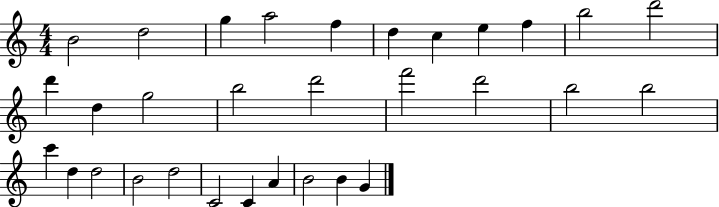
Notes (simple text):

B4/h D5/h G5/q A5/h F5/q D5/q C5/q E5/q F5/q B5/h D6/h D6/q D5/q G5/h B5/h D6/h F6/h D6/h B5/h B5/h C6/q D5/q D5/h B4/h D5/h C4/h C4/q A4/q B4/h B4/q G4/q